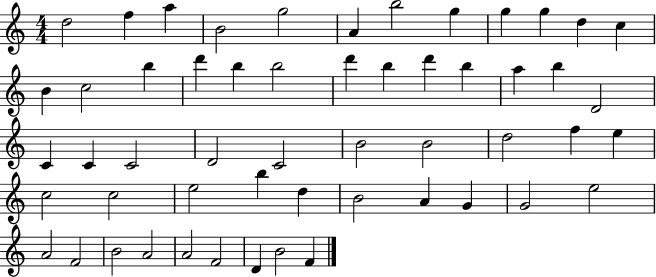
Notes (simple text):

D5/h F5/q A5/q B4/h G5/h A4/q B5/h G5/q G5/q G5/q D5/q C5/q B4/q C5/h B5/q D6/q B5/q B5/h D6/q B5/q D6/q B5/q A5/q B5/q D4/h C4/q C4/q C4/h D4/h C4/h B4/h B4/h D5/h F5/q E5/q C5/h C5/h E5/h B5/q D5/q B4/h A4/q G4/q G4/h E5/h A4/h F4/h B4/h A4/h A4/h F4/h D4/q B4/h F4/q